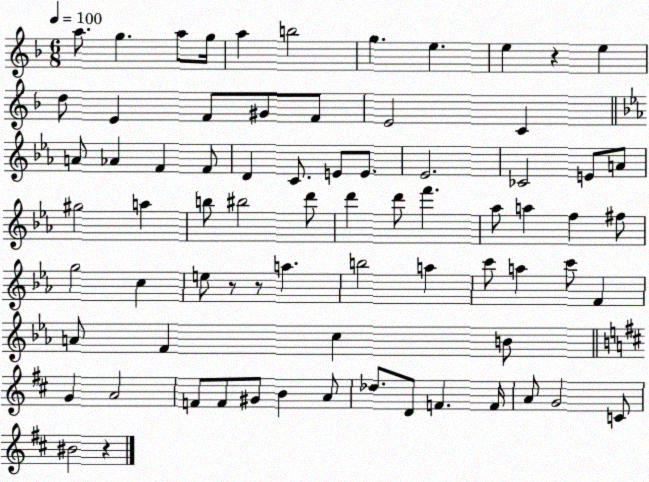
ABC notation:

X:1
T:
M:6/8
L:1/8
Q:1/4=100
K:F
a3/2 g3 a g/2 | a2 =b4 | g3 e3 | e2 z2 e2 |
d E2 F ^G F | E4 C2 ||
K:Cm
=A _A2 F2 F | D2 C3/2 =E =E3/2 | E6 | _C4 =E =A |
^g4 =a2 | =b ^b4 d' | d'2 d' f'3 | a =a2 f2 ^f |
g4 c2 | =e z z =a3 | =b4 =a2 | c' =a2 c' F2 |
=A F2 c2 =B ||
K:Bm
G2 A4 | =F =F ^G B2 A | _d3/2 =D =F3 =F/2 | A G4 =C |
^B4 z2 |]